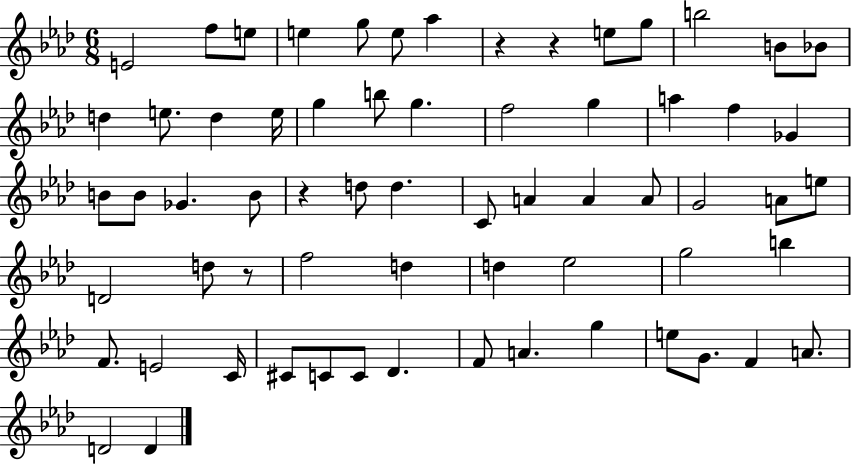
E4/h F5/e E5/e E5/q G5/e E5/e Ab5/q R/q R/q E5/e G5/e B5/h B4/e Bb4/e D5/q E5/e. D5/q E5/s G5/q B5/e G5/q. F5/h G5/q A5/q F5/q Gb4/q B4/e B4/e Gb4/q. B4/e R/q D5/e D5/q. C4/e A4/q A4/q A4/e G4/h A4/e E5/e D4/h D5/e R/e F5/h D5/q D5/q Eb5/h G5/h B5/q F4/e. E4/h C4/s C#4/e C4/e C4/e Db4/q. F4/e A4/q. G5/q E5/e G4/e. F4/q A4/e. D4/h D4/q